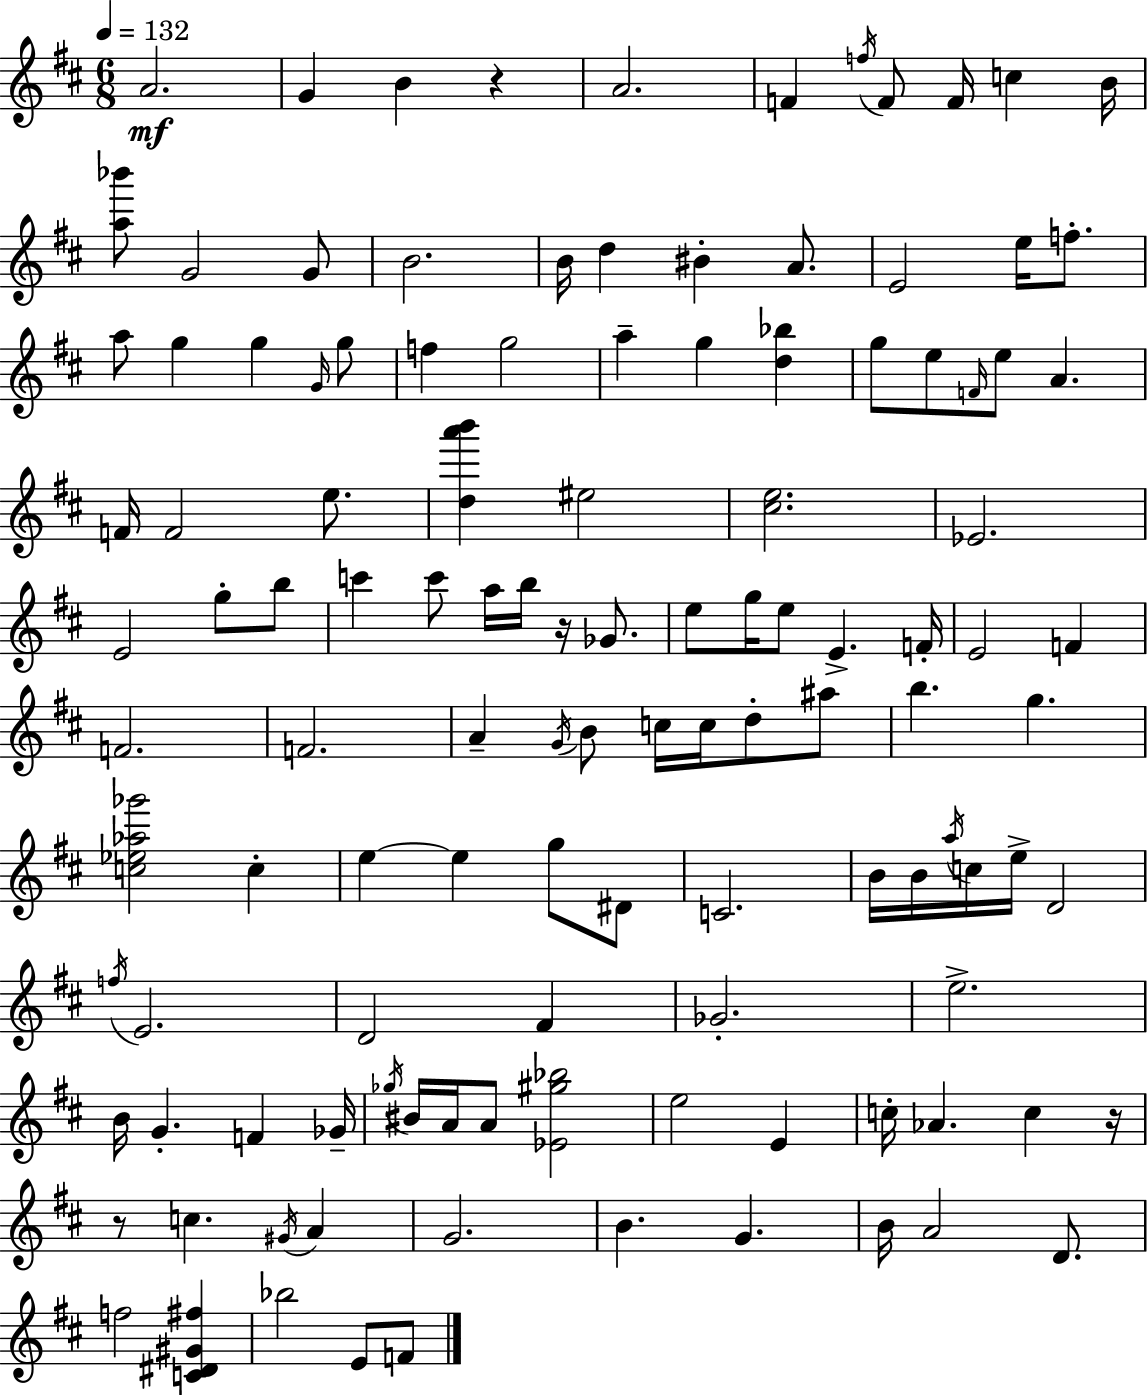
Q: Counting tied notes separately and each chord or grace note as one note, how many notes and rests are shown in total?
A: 120